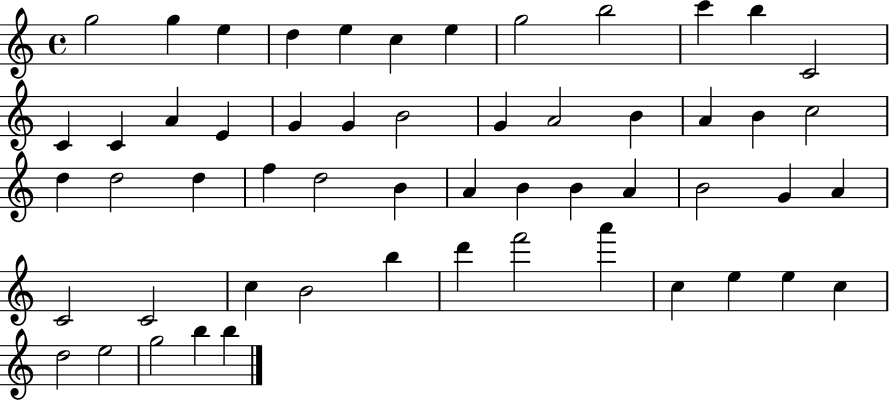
G5/h G5/q E5/q D5/q E5/q C5/q E5/q G5/h B5/h C6/q B5/q C4/h C4/q C4/q A4/q E4/q G4/q G4/q B4/h G4/q A4/h B4/q A4/q B4/q C5/h D5/q D5/h D5/q F5/q D5/h B4/q A4/q B4/q B4/q A4/q B4/h G4/q A4/q C4/h C4/h C5/q B4/h B5/q D6/q F6/h A6/q C5/q E5/q E5/q C5/q D5/h E5/h G5/h B5/q B5/q